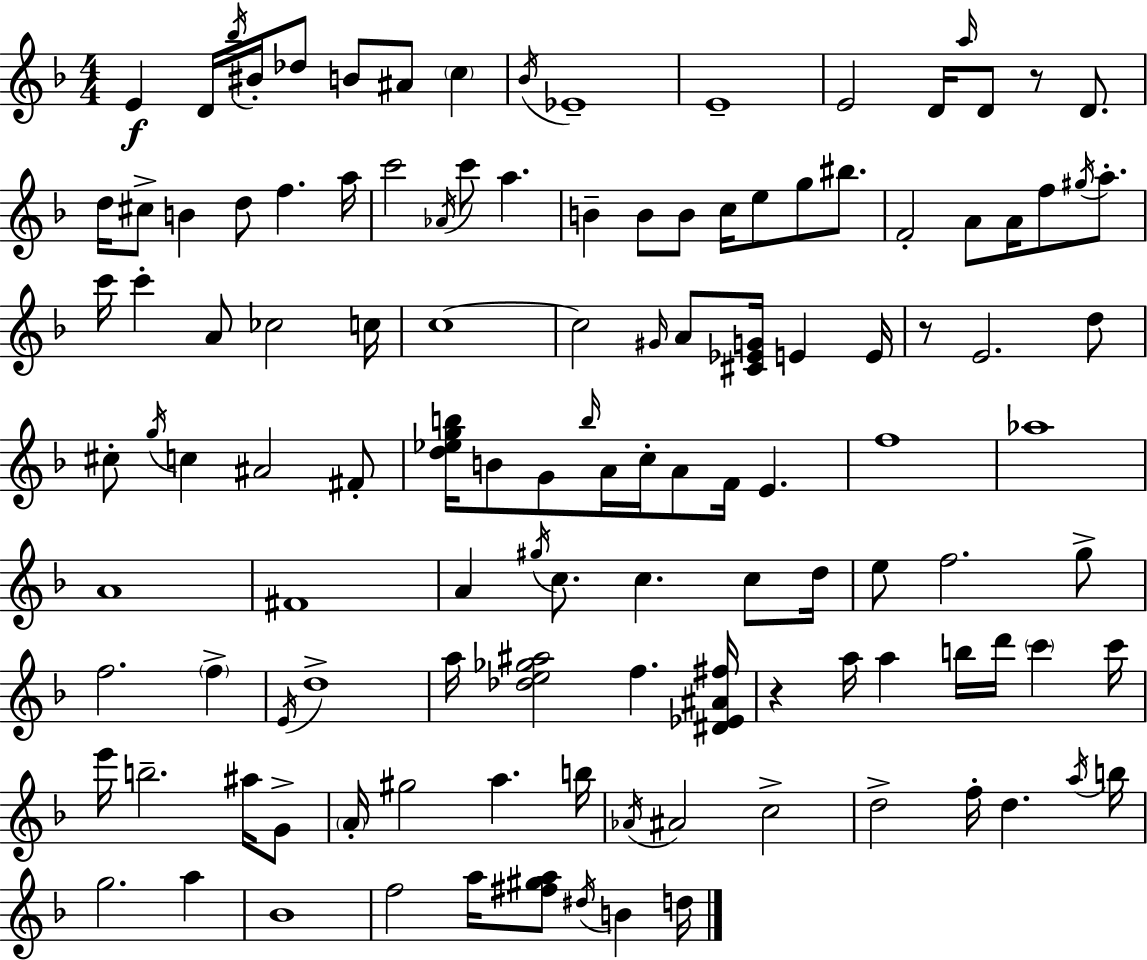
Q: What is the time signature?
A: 4/4